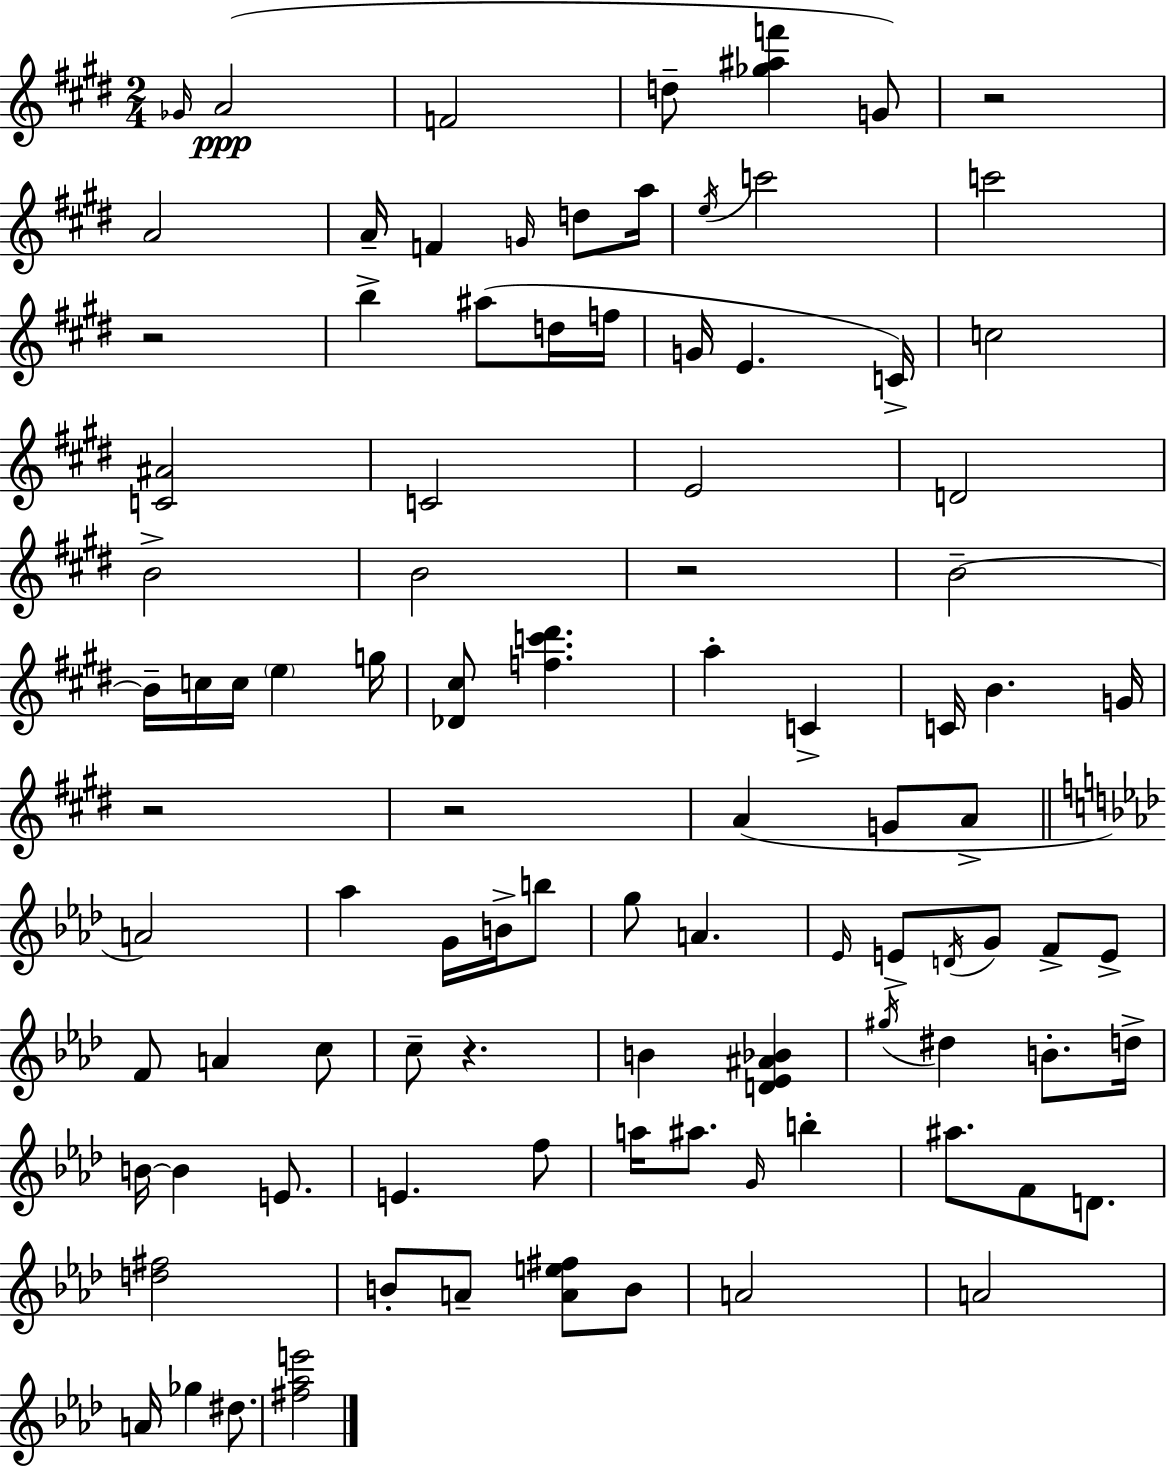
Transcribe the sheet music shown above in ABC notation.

X:1
T:
M:2/4
L:1/8
K:E
{_G/2} (!ppp!A4 | =F4 | !tenuto!=d [_g^a=f']2 =G) | z4 |
A4 | !tenuto!A/2 =F2 {=G/2} =d a/2 | {/e/2} =c'4 | =c'4 |
z4 | !accent!b2 (^a =d/2 =f/2 | =G/2 E3 !accent!=C/2) | =c4 |
[=C^A]4 | =C4 | E4 | =D4 |
!accent!B4 | B4 | z4 | !tenuto!B4- |
!tenuto!B/2 =c/2 =c/2 e2 =g/2 | [_Dc] [=f=c'^d']3 | .a2 !accent!=C2 | =C/2 B3 =G/2 |
z4 | z4 | (A2 =G !accent!A ||
K:Ab
=A4) | a2 G/2 !accent!=B/2 =b | g =A3 | {E/2} !accent!=E {/=D/2} G !accent!F !accent!=E |
F =A2 c | !tenuto!c z3 | =B2 [=DE^A_B]2 | {/^g/2} ^d2 .=B3/2 !accent!=d/2 |
=B/2- =B2 =E3/2 | =E3 f | =a/2 ^a3/2 {G/2} .=b2 | ^a3/2 F =D3/2 |
[=d^f]4 | .=B !tenuto!=A [=A=e^f] =B | =A4 | =A4 |
=A/2 _g2 ^d3/2 | [^fa=e']4 |]